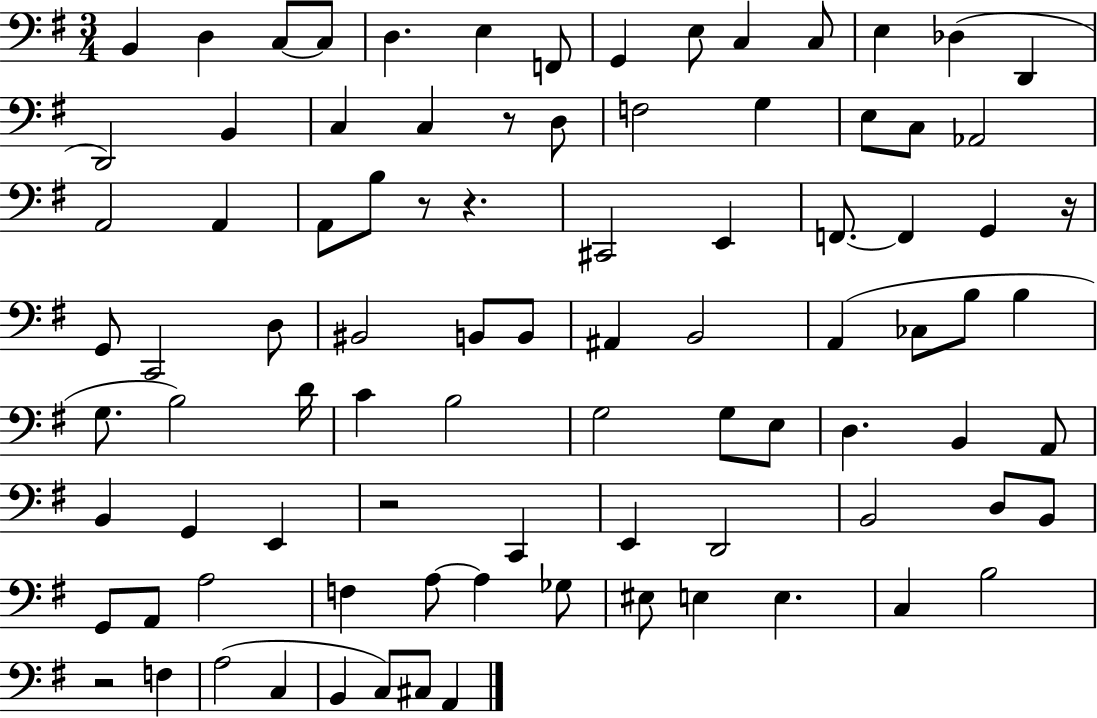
{
  \clef bass
  \numericTimeSignature
  \time 3/4
  \key g \major
  b,4 d4 c8~ c8 | d4. e4 f,8 | g,4 e8 c4 c8 | e4 des4( d,4 | \break d,2) b,4 | c4 c4 r8 d8 | f2 g4 | e8 c8 aes,2 | \break a,2 a,4 | a,8 b8 r8 r4. | cis,2 e,4 | f,8.~ f,4 g,4 r16 | \break g,8 c,2 d8 | bis,2 b,8 b,8 | ais,4 b,2 | a,4( ces8 b8 b4 | \break g8. b2) d'16 | c'4 b2 | g2 g8 e8 | d4. b,4 a,8 | \break b,4 g,4 e,4 | r2 c,4 | e,4 d,2 | b,2 d8 b,8 | \break g,8 a,8 a2 | f4 a8~ a4 ges8 | eis8 e4 e4. | c4 b2 | \break r2 f4 | a2( c4 | b,4 c8) cis8 a,4 | \bar "|."
}